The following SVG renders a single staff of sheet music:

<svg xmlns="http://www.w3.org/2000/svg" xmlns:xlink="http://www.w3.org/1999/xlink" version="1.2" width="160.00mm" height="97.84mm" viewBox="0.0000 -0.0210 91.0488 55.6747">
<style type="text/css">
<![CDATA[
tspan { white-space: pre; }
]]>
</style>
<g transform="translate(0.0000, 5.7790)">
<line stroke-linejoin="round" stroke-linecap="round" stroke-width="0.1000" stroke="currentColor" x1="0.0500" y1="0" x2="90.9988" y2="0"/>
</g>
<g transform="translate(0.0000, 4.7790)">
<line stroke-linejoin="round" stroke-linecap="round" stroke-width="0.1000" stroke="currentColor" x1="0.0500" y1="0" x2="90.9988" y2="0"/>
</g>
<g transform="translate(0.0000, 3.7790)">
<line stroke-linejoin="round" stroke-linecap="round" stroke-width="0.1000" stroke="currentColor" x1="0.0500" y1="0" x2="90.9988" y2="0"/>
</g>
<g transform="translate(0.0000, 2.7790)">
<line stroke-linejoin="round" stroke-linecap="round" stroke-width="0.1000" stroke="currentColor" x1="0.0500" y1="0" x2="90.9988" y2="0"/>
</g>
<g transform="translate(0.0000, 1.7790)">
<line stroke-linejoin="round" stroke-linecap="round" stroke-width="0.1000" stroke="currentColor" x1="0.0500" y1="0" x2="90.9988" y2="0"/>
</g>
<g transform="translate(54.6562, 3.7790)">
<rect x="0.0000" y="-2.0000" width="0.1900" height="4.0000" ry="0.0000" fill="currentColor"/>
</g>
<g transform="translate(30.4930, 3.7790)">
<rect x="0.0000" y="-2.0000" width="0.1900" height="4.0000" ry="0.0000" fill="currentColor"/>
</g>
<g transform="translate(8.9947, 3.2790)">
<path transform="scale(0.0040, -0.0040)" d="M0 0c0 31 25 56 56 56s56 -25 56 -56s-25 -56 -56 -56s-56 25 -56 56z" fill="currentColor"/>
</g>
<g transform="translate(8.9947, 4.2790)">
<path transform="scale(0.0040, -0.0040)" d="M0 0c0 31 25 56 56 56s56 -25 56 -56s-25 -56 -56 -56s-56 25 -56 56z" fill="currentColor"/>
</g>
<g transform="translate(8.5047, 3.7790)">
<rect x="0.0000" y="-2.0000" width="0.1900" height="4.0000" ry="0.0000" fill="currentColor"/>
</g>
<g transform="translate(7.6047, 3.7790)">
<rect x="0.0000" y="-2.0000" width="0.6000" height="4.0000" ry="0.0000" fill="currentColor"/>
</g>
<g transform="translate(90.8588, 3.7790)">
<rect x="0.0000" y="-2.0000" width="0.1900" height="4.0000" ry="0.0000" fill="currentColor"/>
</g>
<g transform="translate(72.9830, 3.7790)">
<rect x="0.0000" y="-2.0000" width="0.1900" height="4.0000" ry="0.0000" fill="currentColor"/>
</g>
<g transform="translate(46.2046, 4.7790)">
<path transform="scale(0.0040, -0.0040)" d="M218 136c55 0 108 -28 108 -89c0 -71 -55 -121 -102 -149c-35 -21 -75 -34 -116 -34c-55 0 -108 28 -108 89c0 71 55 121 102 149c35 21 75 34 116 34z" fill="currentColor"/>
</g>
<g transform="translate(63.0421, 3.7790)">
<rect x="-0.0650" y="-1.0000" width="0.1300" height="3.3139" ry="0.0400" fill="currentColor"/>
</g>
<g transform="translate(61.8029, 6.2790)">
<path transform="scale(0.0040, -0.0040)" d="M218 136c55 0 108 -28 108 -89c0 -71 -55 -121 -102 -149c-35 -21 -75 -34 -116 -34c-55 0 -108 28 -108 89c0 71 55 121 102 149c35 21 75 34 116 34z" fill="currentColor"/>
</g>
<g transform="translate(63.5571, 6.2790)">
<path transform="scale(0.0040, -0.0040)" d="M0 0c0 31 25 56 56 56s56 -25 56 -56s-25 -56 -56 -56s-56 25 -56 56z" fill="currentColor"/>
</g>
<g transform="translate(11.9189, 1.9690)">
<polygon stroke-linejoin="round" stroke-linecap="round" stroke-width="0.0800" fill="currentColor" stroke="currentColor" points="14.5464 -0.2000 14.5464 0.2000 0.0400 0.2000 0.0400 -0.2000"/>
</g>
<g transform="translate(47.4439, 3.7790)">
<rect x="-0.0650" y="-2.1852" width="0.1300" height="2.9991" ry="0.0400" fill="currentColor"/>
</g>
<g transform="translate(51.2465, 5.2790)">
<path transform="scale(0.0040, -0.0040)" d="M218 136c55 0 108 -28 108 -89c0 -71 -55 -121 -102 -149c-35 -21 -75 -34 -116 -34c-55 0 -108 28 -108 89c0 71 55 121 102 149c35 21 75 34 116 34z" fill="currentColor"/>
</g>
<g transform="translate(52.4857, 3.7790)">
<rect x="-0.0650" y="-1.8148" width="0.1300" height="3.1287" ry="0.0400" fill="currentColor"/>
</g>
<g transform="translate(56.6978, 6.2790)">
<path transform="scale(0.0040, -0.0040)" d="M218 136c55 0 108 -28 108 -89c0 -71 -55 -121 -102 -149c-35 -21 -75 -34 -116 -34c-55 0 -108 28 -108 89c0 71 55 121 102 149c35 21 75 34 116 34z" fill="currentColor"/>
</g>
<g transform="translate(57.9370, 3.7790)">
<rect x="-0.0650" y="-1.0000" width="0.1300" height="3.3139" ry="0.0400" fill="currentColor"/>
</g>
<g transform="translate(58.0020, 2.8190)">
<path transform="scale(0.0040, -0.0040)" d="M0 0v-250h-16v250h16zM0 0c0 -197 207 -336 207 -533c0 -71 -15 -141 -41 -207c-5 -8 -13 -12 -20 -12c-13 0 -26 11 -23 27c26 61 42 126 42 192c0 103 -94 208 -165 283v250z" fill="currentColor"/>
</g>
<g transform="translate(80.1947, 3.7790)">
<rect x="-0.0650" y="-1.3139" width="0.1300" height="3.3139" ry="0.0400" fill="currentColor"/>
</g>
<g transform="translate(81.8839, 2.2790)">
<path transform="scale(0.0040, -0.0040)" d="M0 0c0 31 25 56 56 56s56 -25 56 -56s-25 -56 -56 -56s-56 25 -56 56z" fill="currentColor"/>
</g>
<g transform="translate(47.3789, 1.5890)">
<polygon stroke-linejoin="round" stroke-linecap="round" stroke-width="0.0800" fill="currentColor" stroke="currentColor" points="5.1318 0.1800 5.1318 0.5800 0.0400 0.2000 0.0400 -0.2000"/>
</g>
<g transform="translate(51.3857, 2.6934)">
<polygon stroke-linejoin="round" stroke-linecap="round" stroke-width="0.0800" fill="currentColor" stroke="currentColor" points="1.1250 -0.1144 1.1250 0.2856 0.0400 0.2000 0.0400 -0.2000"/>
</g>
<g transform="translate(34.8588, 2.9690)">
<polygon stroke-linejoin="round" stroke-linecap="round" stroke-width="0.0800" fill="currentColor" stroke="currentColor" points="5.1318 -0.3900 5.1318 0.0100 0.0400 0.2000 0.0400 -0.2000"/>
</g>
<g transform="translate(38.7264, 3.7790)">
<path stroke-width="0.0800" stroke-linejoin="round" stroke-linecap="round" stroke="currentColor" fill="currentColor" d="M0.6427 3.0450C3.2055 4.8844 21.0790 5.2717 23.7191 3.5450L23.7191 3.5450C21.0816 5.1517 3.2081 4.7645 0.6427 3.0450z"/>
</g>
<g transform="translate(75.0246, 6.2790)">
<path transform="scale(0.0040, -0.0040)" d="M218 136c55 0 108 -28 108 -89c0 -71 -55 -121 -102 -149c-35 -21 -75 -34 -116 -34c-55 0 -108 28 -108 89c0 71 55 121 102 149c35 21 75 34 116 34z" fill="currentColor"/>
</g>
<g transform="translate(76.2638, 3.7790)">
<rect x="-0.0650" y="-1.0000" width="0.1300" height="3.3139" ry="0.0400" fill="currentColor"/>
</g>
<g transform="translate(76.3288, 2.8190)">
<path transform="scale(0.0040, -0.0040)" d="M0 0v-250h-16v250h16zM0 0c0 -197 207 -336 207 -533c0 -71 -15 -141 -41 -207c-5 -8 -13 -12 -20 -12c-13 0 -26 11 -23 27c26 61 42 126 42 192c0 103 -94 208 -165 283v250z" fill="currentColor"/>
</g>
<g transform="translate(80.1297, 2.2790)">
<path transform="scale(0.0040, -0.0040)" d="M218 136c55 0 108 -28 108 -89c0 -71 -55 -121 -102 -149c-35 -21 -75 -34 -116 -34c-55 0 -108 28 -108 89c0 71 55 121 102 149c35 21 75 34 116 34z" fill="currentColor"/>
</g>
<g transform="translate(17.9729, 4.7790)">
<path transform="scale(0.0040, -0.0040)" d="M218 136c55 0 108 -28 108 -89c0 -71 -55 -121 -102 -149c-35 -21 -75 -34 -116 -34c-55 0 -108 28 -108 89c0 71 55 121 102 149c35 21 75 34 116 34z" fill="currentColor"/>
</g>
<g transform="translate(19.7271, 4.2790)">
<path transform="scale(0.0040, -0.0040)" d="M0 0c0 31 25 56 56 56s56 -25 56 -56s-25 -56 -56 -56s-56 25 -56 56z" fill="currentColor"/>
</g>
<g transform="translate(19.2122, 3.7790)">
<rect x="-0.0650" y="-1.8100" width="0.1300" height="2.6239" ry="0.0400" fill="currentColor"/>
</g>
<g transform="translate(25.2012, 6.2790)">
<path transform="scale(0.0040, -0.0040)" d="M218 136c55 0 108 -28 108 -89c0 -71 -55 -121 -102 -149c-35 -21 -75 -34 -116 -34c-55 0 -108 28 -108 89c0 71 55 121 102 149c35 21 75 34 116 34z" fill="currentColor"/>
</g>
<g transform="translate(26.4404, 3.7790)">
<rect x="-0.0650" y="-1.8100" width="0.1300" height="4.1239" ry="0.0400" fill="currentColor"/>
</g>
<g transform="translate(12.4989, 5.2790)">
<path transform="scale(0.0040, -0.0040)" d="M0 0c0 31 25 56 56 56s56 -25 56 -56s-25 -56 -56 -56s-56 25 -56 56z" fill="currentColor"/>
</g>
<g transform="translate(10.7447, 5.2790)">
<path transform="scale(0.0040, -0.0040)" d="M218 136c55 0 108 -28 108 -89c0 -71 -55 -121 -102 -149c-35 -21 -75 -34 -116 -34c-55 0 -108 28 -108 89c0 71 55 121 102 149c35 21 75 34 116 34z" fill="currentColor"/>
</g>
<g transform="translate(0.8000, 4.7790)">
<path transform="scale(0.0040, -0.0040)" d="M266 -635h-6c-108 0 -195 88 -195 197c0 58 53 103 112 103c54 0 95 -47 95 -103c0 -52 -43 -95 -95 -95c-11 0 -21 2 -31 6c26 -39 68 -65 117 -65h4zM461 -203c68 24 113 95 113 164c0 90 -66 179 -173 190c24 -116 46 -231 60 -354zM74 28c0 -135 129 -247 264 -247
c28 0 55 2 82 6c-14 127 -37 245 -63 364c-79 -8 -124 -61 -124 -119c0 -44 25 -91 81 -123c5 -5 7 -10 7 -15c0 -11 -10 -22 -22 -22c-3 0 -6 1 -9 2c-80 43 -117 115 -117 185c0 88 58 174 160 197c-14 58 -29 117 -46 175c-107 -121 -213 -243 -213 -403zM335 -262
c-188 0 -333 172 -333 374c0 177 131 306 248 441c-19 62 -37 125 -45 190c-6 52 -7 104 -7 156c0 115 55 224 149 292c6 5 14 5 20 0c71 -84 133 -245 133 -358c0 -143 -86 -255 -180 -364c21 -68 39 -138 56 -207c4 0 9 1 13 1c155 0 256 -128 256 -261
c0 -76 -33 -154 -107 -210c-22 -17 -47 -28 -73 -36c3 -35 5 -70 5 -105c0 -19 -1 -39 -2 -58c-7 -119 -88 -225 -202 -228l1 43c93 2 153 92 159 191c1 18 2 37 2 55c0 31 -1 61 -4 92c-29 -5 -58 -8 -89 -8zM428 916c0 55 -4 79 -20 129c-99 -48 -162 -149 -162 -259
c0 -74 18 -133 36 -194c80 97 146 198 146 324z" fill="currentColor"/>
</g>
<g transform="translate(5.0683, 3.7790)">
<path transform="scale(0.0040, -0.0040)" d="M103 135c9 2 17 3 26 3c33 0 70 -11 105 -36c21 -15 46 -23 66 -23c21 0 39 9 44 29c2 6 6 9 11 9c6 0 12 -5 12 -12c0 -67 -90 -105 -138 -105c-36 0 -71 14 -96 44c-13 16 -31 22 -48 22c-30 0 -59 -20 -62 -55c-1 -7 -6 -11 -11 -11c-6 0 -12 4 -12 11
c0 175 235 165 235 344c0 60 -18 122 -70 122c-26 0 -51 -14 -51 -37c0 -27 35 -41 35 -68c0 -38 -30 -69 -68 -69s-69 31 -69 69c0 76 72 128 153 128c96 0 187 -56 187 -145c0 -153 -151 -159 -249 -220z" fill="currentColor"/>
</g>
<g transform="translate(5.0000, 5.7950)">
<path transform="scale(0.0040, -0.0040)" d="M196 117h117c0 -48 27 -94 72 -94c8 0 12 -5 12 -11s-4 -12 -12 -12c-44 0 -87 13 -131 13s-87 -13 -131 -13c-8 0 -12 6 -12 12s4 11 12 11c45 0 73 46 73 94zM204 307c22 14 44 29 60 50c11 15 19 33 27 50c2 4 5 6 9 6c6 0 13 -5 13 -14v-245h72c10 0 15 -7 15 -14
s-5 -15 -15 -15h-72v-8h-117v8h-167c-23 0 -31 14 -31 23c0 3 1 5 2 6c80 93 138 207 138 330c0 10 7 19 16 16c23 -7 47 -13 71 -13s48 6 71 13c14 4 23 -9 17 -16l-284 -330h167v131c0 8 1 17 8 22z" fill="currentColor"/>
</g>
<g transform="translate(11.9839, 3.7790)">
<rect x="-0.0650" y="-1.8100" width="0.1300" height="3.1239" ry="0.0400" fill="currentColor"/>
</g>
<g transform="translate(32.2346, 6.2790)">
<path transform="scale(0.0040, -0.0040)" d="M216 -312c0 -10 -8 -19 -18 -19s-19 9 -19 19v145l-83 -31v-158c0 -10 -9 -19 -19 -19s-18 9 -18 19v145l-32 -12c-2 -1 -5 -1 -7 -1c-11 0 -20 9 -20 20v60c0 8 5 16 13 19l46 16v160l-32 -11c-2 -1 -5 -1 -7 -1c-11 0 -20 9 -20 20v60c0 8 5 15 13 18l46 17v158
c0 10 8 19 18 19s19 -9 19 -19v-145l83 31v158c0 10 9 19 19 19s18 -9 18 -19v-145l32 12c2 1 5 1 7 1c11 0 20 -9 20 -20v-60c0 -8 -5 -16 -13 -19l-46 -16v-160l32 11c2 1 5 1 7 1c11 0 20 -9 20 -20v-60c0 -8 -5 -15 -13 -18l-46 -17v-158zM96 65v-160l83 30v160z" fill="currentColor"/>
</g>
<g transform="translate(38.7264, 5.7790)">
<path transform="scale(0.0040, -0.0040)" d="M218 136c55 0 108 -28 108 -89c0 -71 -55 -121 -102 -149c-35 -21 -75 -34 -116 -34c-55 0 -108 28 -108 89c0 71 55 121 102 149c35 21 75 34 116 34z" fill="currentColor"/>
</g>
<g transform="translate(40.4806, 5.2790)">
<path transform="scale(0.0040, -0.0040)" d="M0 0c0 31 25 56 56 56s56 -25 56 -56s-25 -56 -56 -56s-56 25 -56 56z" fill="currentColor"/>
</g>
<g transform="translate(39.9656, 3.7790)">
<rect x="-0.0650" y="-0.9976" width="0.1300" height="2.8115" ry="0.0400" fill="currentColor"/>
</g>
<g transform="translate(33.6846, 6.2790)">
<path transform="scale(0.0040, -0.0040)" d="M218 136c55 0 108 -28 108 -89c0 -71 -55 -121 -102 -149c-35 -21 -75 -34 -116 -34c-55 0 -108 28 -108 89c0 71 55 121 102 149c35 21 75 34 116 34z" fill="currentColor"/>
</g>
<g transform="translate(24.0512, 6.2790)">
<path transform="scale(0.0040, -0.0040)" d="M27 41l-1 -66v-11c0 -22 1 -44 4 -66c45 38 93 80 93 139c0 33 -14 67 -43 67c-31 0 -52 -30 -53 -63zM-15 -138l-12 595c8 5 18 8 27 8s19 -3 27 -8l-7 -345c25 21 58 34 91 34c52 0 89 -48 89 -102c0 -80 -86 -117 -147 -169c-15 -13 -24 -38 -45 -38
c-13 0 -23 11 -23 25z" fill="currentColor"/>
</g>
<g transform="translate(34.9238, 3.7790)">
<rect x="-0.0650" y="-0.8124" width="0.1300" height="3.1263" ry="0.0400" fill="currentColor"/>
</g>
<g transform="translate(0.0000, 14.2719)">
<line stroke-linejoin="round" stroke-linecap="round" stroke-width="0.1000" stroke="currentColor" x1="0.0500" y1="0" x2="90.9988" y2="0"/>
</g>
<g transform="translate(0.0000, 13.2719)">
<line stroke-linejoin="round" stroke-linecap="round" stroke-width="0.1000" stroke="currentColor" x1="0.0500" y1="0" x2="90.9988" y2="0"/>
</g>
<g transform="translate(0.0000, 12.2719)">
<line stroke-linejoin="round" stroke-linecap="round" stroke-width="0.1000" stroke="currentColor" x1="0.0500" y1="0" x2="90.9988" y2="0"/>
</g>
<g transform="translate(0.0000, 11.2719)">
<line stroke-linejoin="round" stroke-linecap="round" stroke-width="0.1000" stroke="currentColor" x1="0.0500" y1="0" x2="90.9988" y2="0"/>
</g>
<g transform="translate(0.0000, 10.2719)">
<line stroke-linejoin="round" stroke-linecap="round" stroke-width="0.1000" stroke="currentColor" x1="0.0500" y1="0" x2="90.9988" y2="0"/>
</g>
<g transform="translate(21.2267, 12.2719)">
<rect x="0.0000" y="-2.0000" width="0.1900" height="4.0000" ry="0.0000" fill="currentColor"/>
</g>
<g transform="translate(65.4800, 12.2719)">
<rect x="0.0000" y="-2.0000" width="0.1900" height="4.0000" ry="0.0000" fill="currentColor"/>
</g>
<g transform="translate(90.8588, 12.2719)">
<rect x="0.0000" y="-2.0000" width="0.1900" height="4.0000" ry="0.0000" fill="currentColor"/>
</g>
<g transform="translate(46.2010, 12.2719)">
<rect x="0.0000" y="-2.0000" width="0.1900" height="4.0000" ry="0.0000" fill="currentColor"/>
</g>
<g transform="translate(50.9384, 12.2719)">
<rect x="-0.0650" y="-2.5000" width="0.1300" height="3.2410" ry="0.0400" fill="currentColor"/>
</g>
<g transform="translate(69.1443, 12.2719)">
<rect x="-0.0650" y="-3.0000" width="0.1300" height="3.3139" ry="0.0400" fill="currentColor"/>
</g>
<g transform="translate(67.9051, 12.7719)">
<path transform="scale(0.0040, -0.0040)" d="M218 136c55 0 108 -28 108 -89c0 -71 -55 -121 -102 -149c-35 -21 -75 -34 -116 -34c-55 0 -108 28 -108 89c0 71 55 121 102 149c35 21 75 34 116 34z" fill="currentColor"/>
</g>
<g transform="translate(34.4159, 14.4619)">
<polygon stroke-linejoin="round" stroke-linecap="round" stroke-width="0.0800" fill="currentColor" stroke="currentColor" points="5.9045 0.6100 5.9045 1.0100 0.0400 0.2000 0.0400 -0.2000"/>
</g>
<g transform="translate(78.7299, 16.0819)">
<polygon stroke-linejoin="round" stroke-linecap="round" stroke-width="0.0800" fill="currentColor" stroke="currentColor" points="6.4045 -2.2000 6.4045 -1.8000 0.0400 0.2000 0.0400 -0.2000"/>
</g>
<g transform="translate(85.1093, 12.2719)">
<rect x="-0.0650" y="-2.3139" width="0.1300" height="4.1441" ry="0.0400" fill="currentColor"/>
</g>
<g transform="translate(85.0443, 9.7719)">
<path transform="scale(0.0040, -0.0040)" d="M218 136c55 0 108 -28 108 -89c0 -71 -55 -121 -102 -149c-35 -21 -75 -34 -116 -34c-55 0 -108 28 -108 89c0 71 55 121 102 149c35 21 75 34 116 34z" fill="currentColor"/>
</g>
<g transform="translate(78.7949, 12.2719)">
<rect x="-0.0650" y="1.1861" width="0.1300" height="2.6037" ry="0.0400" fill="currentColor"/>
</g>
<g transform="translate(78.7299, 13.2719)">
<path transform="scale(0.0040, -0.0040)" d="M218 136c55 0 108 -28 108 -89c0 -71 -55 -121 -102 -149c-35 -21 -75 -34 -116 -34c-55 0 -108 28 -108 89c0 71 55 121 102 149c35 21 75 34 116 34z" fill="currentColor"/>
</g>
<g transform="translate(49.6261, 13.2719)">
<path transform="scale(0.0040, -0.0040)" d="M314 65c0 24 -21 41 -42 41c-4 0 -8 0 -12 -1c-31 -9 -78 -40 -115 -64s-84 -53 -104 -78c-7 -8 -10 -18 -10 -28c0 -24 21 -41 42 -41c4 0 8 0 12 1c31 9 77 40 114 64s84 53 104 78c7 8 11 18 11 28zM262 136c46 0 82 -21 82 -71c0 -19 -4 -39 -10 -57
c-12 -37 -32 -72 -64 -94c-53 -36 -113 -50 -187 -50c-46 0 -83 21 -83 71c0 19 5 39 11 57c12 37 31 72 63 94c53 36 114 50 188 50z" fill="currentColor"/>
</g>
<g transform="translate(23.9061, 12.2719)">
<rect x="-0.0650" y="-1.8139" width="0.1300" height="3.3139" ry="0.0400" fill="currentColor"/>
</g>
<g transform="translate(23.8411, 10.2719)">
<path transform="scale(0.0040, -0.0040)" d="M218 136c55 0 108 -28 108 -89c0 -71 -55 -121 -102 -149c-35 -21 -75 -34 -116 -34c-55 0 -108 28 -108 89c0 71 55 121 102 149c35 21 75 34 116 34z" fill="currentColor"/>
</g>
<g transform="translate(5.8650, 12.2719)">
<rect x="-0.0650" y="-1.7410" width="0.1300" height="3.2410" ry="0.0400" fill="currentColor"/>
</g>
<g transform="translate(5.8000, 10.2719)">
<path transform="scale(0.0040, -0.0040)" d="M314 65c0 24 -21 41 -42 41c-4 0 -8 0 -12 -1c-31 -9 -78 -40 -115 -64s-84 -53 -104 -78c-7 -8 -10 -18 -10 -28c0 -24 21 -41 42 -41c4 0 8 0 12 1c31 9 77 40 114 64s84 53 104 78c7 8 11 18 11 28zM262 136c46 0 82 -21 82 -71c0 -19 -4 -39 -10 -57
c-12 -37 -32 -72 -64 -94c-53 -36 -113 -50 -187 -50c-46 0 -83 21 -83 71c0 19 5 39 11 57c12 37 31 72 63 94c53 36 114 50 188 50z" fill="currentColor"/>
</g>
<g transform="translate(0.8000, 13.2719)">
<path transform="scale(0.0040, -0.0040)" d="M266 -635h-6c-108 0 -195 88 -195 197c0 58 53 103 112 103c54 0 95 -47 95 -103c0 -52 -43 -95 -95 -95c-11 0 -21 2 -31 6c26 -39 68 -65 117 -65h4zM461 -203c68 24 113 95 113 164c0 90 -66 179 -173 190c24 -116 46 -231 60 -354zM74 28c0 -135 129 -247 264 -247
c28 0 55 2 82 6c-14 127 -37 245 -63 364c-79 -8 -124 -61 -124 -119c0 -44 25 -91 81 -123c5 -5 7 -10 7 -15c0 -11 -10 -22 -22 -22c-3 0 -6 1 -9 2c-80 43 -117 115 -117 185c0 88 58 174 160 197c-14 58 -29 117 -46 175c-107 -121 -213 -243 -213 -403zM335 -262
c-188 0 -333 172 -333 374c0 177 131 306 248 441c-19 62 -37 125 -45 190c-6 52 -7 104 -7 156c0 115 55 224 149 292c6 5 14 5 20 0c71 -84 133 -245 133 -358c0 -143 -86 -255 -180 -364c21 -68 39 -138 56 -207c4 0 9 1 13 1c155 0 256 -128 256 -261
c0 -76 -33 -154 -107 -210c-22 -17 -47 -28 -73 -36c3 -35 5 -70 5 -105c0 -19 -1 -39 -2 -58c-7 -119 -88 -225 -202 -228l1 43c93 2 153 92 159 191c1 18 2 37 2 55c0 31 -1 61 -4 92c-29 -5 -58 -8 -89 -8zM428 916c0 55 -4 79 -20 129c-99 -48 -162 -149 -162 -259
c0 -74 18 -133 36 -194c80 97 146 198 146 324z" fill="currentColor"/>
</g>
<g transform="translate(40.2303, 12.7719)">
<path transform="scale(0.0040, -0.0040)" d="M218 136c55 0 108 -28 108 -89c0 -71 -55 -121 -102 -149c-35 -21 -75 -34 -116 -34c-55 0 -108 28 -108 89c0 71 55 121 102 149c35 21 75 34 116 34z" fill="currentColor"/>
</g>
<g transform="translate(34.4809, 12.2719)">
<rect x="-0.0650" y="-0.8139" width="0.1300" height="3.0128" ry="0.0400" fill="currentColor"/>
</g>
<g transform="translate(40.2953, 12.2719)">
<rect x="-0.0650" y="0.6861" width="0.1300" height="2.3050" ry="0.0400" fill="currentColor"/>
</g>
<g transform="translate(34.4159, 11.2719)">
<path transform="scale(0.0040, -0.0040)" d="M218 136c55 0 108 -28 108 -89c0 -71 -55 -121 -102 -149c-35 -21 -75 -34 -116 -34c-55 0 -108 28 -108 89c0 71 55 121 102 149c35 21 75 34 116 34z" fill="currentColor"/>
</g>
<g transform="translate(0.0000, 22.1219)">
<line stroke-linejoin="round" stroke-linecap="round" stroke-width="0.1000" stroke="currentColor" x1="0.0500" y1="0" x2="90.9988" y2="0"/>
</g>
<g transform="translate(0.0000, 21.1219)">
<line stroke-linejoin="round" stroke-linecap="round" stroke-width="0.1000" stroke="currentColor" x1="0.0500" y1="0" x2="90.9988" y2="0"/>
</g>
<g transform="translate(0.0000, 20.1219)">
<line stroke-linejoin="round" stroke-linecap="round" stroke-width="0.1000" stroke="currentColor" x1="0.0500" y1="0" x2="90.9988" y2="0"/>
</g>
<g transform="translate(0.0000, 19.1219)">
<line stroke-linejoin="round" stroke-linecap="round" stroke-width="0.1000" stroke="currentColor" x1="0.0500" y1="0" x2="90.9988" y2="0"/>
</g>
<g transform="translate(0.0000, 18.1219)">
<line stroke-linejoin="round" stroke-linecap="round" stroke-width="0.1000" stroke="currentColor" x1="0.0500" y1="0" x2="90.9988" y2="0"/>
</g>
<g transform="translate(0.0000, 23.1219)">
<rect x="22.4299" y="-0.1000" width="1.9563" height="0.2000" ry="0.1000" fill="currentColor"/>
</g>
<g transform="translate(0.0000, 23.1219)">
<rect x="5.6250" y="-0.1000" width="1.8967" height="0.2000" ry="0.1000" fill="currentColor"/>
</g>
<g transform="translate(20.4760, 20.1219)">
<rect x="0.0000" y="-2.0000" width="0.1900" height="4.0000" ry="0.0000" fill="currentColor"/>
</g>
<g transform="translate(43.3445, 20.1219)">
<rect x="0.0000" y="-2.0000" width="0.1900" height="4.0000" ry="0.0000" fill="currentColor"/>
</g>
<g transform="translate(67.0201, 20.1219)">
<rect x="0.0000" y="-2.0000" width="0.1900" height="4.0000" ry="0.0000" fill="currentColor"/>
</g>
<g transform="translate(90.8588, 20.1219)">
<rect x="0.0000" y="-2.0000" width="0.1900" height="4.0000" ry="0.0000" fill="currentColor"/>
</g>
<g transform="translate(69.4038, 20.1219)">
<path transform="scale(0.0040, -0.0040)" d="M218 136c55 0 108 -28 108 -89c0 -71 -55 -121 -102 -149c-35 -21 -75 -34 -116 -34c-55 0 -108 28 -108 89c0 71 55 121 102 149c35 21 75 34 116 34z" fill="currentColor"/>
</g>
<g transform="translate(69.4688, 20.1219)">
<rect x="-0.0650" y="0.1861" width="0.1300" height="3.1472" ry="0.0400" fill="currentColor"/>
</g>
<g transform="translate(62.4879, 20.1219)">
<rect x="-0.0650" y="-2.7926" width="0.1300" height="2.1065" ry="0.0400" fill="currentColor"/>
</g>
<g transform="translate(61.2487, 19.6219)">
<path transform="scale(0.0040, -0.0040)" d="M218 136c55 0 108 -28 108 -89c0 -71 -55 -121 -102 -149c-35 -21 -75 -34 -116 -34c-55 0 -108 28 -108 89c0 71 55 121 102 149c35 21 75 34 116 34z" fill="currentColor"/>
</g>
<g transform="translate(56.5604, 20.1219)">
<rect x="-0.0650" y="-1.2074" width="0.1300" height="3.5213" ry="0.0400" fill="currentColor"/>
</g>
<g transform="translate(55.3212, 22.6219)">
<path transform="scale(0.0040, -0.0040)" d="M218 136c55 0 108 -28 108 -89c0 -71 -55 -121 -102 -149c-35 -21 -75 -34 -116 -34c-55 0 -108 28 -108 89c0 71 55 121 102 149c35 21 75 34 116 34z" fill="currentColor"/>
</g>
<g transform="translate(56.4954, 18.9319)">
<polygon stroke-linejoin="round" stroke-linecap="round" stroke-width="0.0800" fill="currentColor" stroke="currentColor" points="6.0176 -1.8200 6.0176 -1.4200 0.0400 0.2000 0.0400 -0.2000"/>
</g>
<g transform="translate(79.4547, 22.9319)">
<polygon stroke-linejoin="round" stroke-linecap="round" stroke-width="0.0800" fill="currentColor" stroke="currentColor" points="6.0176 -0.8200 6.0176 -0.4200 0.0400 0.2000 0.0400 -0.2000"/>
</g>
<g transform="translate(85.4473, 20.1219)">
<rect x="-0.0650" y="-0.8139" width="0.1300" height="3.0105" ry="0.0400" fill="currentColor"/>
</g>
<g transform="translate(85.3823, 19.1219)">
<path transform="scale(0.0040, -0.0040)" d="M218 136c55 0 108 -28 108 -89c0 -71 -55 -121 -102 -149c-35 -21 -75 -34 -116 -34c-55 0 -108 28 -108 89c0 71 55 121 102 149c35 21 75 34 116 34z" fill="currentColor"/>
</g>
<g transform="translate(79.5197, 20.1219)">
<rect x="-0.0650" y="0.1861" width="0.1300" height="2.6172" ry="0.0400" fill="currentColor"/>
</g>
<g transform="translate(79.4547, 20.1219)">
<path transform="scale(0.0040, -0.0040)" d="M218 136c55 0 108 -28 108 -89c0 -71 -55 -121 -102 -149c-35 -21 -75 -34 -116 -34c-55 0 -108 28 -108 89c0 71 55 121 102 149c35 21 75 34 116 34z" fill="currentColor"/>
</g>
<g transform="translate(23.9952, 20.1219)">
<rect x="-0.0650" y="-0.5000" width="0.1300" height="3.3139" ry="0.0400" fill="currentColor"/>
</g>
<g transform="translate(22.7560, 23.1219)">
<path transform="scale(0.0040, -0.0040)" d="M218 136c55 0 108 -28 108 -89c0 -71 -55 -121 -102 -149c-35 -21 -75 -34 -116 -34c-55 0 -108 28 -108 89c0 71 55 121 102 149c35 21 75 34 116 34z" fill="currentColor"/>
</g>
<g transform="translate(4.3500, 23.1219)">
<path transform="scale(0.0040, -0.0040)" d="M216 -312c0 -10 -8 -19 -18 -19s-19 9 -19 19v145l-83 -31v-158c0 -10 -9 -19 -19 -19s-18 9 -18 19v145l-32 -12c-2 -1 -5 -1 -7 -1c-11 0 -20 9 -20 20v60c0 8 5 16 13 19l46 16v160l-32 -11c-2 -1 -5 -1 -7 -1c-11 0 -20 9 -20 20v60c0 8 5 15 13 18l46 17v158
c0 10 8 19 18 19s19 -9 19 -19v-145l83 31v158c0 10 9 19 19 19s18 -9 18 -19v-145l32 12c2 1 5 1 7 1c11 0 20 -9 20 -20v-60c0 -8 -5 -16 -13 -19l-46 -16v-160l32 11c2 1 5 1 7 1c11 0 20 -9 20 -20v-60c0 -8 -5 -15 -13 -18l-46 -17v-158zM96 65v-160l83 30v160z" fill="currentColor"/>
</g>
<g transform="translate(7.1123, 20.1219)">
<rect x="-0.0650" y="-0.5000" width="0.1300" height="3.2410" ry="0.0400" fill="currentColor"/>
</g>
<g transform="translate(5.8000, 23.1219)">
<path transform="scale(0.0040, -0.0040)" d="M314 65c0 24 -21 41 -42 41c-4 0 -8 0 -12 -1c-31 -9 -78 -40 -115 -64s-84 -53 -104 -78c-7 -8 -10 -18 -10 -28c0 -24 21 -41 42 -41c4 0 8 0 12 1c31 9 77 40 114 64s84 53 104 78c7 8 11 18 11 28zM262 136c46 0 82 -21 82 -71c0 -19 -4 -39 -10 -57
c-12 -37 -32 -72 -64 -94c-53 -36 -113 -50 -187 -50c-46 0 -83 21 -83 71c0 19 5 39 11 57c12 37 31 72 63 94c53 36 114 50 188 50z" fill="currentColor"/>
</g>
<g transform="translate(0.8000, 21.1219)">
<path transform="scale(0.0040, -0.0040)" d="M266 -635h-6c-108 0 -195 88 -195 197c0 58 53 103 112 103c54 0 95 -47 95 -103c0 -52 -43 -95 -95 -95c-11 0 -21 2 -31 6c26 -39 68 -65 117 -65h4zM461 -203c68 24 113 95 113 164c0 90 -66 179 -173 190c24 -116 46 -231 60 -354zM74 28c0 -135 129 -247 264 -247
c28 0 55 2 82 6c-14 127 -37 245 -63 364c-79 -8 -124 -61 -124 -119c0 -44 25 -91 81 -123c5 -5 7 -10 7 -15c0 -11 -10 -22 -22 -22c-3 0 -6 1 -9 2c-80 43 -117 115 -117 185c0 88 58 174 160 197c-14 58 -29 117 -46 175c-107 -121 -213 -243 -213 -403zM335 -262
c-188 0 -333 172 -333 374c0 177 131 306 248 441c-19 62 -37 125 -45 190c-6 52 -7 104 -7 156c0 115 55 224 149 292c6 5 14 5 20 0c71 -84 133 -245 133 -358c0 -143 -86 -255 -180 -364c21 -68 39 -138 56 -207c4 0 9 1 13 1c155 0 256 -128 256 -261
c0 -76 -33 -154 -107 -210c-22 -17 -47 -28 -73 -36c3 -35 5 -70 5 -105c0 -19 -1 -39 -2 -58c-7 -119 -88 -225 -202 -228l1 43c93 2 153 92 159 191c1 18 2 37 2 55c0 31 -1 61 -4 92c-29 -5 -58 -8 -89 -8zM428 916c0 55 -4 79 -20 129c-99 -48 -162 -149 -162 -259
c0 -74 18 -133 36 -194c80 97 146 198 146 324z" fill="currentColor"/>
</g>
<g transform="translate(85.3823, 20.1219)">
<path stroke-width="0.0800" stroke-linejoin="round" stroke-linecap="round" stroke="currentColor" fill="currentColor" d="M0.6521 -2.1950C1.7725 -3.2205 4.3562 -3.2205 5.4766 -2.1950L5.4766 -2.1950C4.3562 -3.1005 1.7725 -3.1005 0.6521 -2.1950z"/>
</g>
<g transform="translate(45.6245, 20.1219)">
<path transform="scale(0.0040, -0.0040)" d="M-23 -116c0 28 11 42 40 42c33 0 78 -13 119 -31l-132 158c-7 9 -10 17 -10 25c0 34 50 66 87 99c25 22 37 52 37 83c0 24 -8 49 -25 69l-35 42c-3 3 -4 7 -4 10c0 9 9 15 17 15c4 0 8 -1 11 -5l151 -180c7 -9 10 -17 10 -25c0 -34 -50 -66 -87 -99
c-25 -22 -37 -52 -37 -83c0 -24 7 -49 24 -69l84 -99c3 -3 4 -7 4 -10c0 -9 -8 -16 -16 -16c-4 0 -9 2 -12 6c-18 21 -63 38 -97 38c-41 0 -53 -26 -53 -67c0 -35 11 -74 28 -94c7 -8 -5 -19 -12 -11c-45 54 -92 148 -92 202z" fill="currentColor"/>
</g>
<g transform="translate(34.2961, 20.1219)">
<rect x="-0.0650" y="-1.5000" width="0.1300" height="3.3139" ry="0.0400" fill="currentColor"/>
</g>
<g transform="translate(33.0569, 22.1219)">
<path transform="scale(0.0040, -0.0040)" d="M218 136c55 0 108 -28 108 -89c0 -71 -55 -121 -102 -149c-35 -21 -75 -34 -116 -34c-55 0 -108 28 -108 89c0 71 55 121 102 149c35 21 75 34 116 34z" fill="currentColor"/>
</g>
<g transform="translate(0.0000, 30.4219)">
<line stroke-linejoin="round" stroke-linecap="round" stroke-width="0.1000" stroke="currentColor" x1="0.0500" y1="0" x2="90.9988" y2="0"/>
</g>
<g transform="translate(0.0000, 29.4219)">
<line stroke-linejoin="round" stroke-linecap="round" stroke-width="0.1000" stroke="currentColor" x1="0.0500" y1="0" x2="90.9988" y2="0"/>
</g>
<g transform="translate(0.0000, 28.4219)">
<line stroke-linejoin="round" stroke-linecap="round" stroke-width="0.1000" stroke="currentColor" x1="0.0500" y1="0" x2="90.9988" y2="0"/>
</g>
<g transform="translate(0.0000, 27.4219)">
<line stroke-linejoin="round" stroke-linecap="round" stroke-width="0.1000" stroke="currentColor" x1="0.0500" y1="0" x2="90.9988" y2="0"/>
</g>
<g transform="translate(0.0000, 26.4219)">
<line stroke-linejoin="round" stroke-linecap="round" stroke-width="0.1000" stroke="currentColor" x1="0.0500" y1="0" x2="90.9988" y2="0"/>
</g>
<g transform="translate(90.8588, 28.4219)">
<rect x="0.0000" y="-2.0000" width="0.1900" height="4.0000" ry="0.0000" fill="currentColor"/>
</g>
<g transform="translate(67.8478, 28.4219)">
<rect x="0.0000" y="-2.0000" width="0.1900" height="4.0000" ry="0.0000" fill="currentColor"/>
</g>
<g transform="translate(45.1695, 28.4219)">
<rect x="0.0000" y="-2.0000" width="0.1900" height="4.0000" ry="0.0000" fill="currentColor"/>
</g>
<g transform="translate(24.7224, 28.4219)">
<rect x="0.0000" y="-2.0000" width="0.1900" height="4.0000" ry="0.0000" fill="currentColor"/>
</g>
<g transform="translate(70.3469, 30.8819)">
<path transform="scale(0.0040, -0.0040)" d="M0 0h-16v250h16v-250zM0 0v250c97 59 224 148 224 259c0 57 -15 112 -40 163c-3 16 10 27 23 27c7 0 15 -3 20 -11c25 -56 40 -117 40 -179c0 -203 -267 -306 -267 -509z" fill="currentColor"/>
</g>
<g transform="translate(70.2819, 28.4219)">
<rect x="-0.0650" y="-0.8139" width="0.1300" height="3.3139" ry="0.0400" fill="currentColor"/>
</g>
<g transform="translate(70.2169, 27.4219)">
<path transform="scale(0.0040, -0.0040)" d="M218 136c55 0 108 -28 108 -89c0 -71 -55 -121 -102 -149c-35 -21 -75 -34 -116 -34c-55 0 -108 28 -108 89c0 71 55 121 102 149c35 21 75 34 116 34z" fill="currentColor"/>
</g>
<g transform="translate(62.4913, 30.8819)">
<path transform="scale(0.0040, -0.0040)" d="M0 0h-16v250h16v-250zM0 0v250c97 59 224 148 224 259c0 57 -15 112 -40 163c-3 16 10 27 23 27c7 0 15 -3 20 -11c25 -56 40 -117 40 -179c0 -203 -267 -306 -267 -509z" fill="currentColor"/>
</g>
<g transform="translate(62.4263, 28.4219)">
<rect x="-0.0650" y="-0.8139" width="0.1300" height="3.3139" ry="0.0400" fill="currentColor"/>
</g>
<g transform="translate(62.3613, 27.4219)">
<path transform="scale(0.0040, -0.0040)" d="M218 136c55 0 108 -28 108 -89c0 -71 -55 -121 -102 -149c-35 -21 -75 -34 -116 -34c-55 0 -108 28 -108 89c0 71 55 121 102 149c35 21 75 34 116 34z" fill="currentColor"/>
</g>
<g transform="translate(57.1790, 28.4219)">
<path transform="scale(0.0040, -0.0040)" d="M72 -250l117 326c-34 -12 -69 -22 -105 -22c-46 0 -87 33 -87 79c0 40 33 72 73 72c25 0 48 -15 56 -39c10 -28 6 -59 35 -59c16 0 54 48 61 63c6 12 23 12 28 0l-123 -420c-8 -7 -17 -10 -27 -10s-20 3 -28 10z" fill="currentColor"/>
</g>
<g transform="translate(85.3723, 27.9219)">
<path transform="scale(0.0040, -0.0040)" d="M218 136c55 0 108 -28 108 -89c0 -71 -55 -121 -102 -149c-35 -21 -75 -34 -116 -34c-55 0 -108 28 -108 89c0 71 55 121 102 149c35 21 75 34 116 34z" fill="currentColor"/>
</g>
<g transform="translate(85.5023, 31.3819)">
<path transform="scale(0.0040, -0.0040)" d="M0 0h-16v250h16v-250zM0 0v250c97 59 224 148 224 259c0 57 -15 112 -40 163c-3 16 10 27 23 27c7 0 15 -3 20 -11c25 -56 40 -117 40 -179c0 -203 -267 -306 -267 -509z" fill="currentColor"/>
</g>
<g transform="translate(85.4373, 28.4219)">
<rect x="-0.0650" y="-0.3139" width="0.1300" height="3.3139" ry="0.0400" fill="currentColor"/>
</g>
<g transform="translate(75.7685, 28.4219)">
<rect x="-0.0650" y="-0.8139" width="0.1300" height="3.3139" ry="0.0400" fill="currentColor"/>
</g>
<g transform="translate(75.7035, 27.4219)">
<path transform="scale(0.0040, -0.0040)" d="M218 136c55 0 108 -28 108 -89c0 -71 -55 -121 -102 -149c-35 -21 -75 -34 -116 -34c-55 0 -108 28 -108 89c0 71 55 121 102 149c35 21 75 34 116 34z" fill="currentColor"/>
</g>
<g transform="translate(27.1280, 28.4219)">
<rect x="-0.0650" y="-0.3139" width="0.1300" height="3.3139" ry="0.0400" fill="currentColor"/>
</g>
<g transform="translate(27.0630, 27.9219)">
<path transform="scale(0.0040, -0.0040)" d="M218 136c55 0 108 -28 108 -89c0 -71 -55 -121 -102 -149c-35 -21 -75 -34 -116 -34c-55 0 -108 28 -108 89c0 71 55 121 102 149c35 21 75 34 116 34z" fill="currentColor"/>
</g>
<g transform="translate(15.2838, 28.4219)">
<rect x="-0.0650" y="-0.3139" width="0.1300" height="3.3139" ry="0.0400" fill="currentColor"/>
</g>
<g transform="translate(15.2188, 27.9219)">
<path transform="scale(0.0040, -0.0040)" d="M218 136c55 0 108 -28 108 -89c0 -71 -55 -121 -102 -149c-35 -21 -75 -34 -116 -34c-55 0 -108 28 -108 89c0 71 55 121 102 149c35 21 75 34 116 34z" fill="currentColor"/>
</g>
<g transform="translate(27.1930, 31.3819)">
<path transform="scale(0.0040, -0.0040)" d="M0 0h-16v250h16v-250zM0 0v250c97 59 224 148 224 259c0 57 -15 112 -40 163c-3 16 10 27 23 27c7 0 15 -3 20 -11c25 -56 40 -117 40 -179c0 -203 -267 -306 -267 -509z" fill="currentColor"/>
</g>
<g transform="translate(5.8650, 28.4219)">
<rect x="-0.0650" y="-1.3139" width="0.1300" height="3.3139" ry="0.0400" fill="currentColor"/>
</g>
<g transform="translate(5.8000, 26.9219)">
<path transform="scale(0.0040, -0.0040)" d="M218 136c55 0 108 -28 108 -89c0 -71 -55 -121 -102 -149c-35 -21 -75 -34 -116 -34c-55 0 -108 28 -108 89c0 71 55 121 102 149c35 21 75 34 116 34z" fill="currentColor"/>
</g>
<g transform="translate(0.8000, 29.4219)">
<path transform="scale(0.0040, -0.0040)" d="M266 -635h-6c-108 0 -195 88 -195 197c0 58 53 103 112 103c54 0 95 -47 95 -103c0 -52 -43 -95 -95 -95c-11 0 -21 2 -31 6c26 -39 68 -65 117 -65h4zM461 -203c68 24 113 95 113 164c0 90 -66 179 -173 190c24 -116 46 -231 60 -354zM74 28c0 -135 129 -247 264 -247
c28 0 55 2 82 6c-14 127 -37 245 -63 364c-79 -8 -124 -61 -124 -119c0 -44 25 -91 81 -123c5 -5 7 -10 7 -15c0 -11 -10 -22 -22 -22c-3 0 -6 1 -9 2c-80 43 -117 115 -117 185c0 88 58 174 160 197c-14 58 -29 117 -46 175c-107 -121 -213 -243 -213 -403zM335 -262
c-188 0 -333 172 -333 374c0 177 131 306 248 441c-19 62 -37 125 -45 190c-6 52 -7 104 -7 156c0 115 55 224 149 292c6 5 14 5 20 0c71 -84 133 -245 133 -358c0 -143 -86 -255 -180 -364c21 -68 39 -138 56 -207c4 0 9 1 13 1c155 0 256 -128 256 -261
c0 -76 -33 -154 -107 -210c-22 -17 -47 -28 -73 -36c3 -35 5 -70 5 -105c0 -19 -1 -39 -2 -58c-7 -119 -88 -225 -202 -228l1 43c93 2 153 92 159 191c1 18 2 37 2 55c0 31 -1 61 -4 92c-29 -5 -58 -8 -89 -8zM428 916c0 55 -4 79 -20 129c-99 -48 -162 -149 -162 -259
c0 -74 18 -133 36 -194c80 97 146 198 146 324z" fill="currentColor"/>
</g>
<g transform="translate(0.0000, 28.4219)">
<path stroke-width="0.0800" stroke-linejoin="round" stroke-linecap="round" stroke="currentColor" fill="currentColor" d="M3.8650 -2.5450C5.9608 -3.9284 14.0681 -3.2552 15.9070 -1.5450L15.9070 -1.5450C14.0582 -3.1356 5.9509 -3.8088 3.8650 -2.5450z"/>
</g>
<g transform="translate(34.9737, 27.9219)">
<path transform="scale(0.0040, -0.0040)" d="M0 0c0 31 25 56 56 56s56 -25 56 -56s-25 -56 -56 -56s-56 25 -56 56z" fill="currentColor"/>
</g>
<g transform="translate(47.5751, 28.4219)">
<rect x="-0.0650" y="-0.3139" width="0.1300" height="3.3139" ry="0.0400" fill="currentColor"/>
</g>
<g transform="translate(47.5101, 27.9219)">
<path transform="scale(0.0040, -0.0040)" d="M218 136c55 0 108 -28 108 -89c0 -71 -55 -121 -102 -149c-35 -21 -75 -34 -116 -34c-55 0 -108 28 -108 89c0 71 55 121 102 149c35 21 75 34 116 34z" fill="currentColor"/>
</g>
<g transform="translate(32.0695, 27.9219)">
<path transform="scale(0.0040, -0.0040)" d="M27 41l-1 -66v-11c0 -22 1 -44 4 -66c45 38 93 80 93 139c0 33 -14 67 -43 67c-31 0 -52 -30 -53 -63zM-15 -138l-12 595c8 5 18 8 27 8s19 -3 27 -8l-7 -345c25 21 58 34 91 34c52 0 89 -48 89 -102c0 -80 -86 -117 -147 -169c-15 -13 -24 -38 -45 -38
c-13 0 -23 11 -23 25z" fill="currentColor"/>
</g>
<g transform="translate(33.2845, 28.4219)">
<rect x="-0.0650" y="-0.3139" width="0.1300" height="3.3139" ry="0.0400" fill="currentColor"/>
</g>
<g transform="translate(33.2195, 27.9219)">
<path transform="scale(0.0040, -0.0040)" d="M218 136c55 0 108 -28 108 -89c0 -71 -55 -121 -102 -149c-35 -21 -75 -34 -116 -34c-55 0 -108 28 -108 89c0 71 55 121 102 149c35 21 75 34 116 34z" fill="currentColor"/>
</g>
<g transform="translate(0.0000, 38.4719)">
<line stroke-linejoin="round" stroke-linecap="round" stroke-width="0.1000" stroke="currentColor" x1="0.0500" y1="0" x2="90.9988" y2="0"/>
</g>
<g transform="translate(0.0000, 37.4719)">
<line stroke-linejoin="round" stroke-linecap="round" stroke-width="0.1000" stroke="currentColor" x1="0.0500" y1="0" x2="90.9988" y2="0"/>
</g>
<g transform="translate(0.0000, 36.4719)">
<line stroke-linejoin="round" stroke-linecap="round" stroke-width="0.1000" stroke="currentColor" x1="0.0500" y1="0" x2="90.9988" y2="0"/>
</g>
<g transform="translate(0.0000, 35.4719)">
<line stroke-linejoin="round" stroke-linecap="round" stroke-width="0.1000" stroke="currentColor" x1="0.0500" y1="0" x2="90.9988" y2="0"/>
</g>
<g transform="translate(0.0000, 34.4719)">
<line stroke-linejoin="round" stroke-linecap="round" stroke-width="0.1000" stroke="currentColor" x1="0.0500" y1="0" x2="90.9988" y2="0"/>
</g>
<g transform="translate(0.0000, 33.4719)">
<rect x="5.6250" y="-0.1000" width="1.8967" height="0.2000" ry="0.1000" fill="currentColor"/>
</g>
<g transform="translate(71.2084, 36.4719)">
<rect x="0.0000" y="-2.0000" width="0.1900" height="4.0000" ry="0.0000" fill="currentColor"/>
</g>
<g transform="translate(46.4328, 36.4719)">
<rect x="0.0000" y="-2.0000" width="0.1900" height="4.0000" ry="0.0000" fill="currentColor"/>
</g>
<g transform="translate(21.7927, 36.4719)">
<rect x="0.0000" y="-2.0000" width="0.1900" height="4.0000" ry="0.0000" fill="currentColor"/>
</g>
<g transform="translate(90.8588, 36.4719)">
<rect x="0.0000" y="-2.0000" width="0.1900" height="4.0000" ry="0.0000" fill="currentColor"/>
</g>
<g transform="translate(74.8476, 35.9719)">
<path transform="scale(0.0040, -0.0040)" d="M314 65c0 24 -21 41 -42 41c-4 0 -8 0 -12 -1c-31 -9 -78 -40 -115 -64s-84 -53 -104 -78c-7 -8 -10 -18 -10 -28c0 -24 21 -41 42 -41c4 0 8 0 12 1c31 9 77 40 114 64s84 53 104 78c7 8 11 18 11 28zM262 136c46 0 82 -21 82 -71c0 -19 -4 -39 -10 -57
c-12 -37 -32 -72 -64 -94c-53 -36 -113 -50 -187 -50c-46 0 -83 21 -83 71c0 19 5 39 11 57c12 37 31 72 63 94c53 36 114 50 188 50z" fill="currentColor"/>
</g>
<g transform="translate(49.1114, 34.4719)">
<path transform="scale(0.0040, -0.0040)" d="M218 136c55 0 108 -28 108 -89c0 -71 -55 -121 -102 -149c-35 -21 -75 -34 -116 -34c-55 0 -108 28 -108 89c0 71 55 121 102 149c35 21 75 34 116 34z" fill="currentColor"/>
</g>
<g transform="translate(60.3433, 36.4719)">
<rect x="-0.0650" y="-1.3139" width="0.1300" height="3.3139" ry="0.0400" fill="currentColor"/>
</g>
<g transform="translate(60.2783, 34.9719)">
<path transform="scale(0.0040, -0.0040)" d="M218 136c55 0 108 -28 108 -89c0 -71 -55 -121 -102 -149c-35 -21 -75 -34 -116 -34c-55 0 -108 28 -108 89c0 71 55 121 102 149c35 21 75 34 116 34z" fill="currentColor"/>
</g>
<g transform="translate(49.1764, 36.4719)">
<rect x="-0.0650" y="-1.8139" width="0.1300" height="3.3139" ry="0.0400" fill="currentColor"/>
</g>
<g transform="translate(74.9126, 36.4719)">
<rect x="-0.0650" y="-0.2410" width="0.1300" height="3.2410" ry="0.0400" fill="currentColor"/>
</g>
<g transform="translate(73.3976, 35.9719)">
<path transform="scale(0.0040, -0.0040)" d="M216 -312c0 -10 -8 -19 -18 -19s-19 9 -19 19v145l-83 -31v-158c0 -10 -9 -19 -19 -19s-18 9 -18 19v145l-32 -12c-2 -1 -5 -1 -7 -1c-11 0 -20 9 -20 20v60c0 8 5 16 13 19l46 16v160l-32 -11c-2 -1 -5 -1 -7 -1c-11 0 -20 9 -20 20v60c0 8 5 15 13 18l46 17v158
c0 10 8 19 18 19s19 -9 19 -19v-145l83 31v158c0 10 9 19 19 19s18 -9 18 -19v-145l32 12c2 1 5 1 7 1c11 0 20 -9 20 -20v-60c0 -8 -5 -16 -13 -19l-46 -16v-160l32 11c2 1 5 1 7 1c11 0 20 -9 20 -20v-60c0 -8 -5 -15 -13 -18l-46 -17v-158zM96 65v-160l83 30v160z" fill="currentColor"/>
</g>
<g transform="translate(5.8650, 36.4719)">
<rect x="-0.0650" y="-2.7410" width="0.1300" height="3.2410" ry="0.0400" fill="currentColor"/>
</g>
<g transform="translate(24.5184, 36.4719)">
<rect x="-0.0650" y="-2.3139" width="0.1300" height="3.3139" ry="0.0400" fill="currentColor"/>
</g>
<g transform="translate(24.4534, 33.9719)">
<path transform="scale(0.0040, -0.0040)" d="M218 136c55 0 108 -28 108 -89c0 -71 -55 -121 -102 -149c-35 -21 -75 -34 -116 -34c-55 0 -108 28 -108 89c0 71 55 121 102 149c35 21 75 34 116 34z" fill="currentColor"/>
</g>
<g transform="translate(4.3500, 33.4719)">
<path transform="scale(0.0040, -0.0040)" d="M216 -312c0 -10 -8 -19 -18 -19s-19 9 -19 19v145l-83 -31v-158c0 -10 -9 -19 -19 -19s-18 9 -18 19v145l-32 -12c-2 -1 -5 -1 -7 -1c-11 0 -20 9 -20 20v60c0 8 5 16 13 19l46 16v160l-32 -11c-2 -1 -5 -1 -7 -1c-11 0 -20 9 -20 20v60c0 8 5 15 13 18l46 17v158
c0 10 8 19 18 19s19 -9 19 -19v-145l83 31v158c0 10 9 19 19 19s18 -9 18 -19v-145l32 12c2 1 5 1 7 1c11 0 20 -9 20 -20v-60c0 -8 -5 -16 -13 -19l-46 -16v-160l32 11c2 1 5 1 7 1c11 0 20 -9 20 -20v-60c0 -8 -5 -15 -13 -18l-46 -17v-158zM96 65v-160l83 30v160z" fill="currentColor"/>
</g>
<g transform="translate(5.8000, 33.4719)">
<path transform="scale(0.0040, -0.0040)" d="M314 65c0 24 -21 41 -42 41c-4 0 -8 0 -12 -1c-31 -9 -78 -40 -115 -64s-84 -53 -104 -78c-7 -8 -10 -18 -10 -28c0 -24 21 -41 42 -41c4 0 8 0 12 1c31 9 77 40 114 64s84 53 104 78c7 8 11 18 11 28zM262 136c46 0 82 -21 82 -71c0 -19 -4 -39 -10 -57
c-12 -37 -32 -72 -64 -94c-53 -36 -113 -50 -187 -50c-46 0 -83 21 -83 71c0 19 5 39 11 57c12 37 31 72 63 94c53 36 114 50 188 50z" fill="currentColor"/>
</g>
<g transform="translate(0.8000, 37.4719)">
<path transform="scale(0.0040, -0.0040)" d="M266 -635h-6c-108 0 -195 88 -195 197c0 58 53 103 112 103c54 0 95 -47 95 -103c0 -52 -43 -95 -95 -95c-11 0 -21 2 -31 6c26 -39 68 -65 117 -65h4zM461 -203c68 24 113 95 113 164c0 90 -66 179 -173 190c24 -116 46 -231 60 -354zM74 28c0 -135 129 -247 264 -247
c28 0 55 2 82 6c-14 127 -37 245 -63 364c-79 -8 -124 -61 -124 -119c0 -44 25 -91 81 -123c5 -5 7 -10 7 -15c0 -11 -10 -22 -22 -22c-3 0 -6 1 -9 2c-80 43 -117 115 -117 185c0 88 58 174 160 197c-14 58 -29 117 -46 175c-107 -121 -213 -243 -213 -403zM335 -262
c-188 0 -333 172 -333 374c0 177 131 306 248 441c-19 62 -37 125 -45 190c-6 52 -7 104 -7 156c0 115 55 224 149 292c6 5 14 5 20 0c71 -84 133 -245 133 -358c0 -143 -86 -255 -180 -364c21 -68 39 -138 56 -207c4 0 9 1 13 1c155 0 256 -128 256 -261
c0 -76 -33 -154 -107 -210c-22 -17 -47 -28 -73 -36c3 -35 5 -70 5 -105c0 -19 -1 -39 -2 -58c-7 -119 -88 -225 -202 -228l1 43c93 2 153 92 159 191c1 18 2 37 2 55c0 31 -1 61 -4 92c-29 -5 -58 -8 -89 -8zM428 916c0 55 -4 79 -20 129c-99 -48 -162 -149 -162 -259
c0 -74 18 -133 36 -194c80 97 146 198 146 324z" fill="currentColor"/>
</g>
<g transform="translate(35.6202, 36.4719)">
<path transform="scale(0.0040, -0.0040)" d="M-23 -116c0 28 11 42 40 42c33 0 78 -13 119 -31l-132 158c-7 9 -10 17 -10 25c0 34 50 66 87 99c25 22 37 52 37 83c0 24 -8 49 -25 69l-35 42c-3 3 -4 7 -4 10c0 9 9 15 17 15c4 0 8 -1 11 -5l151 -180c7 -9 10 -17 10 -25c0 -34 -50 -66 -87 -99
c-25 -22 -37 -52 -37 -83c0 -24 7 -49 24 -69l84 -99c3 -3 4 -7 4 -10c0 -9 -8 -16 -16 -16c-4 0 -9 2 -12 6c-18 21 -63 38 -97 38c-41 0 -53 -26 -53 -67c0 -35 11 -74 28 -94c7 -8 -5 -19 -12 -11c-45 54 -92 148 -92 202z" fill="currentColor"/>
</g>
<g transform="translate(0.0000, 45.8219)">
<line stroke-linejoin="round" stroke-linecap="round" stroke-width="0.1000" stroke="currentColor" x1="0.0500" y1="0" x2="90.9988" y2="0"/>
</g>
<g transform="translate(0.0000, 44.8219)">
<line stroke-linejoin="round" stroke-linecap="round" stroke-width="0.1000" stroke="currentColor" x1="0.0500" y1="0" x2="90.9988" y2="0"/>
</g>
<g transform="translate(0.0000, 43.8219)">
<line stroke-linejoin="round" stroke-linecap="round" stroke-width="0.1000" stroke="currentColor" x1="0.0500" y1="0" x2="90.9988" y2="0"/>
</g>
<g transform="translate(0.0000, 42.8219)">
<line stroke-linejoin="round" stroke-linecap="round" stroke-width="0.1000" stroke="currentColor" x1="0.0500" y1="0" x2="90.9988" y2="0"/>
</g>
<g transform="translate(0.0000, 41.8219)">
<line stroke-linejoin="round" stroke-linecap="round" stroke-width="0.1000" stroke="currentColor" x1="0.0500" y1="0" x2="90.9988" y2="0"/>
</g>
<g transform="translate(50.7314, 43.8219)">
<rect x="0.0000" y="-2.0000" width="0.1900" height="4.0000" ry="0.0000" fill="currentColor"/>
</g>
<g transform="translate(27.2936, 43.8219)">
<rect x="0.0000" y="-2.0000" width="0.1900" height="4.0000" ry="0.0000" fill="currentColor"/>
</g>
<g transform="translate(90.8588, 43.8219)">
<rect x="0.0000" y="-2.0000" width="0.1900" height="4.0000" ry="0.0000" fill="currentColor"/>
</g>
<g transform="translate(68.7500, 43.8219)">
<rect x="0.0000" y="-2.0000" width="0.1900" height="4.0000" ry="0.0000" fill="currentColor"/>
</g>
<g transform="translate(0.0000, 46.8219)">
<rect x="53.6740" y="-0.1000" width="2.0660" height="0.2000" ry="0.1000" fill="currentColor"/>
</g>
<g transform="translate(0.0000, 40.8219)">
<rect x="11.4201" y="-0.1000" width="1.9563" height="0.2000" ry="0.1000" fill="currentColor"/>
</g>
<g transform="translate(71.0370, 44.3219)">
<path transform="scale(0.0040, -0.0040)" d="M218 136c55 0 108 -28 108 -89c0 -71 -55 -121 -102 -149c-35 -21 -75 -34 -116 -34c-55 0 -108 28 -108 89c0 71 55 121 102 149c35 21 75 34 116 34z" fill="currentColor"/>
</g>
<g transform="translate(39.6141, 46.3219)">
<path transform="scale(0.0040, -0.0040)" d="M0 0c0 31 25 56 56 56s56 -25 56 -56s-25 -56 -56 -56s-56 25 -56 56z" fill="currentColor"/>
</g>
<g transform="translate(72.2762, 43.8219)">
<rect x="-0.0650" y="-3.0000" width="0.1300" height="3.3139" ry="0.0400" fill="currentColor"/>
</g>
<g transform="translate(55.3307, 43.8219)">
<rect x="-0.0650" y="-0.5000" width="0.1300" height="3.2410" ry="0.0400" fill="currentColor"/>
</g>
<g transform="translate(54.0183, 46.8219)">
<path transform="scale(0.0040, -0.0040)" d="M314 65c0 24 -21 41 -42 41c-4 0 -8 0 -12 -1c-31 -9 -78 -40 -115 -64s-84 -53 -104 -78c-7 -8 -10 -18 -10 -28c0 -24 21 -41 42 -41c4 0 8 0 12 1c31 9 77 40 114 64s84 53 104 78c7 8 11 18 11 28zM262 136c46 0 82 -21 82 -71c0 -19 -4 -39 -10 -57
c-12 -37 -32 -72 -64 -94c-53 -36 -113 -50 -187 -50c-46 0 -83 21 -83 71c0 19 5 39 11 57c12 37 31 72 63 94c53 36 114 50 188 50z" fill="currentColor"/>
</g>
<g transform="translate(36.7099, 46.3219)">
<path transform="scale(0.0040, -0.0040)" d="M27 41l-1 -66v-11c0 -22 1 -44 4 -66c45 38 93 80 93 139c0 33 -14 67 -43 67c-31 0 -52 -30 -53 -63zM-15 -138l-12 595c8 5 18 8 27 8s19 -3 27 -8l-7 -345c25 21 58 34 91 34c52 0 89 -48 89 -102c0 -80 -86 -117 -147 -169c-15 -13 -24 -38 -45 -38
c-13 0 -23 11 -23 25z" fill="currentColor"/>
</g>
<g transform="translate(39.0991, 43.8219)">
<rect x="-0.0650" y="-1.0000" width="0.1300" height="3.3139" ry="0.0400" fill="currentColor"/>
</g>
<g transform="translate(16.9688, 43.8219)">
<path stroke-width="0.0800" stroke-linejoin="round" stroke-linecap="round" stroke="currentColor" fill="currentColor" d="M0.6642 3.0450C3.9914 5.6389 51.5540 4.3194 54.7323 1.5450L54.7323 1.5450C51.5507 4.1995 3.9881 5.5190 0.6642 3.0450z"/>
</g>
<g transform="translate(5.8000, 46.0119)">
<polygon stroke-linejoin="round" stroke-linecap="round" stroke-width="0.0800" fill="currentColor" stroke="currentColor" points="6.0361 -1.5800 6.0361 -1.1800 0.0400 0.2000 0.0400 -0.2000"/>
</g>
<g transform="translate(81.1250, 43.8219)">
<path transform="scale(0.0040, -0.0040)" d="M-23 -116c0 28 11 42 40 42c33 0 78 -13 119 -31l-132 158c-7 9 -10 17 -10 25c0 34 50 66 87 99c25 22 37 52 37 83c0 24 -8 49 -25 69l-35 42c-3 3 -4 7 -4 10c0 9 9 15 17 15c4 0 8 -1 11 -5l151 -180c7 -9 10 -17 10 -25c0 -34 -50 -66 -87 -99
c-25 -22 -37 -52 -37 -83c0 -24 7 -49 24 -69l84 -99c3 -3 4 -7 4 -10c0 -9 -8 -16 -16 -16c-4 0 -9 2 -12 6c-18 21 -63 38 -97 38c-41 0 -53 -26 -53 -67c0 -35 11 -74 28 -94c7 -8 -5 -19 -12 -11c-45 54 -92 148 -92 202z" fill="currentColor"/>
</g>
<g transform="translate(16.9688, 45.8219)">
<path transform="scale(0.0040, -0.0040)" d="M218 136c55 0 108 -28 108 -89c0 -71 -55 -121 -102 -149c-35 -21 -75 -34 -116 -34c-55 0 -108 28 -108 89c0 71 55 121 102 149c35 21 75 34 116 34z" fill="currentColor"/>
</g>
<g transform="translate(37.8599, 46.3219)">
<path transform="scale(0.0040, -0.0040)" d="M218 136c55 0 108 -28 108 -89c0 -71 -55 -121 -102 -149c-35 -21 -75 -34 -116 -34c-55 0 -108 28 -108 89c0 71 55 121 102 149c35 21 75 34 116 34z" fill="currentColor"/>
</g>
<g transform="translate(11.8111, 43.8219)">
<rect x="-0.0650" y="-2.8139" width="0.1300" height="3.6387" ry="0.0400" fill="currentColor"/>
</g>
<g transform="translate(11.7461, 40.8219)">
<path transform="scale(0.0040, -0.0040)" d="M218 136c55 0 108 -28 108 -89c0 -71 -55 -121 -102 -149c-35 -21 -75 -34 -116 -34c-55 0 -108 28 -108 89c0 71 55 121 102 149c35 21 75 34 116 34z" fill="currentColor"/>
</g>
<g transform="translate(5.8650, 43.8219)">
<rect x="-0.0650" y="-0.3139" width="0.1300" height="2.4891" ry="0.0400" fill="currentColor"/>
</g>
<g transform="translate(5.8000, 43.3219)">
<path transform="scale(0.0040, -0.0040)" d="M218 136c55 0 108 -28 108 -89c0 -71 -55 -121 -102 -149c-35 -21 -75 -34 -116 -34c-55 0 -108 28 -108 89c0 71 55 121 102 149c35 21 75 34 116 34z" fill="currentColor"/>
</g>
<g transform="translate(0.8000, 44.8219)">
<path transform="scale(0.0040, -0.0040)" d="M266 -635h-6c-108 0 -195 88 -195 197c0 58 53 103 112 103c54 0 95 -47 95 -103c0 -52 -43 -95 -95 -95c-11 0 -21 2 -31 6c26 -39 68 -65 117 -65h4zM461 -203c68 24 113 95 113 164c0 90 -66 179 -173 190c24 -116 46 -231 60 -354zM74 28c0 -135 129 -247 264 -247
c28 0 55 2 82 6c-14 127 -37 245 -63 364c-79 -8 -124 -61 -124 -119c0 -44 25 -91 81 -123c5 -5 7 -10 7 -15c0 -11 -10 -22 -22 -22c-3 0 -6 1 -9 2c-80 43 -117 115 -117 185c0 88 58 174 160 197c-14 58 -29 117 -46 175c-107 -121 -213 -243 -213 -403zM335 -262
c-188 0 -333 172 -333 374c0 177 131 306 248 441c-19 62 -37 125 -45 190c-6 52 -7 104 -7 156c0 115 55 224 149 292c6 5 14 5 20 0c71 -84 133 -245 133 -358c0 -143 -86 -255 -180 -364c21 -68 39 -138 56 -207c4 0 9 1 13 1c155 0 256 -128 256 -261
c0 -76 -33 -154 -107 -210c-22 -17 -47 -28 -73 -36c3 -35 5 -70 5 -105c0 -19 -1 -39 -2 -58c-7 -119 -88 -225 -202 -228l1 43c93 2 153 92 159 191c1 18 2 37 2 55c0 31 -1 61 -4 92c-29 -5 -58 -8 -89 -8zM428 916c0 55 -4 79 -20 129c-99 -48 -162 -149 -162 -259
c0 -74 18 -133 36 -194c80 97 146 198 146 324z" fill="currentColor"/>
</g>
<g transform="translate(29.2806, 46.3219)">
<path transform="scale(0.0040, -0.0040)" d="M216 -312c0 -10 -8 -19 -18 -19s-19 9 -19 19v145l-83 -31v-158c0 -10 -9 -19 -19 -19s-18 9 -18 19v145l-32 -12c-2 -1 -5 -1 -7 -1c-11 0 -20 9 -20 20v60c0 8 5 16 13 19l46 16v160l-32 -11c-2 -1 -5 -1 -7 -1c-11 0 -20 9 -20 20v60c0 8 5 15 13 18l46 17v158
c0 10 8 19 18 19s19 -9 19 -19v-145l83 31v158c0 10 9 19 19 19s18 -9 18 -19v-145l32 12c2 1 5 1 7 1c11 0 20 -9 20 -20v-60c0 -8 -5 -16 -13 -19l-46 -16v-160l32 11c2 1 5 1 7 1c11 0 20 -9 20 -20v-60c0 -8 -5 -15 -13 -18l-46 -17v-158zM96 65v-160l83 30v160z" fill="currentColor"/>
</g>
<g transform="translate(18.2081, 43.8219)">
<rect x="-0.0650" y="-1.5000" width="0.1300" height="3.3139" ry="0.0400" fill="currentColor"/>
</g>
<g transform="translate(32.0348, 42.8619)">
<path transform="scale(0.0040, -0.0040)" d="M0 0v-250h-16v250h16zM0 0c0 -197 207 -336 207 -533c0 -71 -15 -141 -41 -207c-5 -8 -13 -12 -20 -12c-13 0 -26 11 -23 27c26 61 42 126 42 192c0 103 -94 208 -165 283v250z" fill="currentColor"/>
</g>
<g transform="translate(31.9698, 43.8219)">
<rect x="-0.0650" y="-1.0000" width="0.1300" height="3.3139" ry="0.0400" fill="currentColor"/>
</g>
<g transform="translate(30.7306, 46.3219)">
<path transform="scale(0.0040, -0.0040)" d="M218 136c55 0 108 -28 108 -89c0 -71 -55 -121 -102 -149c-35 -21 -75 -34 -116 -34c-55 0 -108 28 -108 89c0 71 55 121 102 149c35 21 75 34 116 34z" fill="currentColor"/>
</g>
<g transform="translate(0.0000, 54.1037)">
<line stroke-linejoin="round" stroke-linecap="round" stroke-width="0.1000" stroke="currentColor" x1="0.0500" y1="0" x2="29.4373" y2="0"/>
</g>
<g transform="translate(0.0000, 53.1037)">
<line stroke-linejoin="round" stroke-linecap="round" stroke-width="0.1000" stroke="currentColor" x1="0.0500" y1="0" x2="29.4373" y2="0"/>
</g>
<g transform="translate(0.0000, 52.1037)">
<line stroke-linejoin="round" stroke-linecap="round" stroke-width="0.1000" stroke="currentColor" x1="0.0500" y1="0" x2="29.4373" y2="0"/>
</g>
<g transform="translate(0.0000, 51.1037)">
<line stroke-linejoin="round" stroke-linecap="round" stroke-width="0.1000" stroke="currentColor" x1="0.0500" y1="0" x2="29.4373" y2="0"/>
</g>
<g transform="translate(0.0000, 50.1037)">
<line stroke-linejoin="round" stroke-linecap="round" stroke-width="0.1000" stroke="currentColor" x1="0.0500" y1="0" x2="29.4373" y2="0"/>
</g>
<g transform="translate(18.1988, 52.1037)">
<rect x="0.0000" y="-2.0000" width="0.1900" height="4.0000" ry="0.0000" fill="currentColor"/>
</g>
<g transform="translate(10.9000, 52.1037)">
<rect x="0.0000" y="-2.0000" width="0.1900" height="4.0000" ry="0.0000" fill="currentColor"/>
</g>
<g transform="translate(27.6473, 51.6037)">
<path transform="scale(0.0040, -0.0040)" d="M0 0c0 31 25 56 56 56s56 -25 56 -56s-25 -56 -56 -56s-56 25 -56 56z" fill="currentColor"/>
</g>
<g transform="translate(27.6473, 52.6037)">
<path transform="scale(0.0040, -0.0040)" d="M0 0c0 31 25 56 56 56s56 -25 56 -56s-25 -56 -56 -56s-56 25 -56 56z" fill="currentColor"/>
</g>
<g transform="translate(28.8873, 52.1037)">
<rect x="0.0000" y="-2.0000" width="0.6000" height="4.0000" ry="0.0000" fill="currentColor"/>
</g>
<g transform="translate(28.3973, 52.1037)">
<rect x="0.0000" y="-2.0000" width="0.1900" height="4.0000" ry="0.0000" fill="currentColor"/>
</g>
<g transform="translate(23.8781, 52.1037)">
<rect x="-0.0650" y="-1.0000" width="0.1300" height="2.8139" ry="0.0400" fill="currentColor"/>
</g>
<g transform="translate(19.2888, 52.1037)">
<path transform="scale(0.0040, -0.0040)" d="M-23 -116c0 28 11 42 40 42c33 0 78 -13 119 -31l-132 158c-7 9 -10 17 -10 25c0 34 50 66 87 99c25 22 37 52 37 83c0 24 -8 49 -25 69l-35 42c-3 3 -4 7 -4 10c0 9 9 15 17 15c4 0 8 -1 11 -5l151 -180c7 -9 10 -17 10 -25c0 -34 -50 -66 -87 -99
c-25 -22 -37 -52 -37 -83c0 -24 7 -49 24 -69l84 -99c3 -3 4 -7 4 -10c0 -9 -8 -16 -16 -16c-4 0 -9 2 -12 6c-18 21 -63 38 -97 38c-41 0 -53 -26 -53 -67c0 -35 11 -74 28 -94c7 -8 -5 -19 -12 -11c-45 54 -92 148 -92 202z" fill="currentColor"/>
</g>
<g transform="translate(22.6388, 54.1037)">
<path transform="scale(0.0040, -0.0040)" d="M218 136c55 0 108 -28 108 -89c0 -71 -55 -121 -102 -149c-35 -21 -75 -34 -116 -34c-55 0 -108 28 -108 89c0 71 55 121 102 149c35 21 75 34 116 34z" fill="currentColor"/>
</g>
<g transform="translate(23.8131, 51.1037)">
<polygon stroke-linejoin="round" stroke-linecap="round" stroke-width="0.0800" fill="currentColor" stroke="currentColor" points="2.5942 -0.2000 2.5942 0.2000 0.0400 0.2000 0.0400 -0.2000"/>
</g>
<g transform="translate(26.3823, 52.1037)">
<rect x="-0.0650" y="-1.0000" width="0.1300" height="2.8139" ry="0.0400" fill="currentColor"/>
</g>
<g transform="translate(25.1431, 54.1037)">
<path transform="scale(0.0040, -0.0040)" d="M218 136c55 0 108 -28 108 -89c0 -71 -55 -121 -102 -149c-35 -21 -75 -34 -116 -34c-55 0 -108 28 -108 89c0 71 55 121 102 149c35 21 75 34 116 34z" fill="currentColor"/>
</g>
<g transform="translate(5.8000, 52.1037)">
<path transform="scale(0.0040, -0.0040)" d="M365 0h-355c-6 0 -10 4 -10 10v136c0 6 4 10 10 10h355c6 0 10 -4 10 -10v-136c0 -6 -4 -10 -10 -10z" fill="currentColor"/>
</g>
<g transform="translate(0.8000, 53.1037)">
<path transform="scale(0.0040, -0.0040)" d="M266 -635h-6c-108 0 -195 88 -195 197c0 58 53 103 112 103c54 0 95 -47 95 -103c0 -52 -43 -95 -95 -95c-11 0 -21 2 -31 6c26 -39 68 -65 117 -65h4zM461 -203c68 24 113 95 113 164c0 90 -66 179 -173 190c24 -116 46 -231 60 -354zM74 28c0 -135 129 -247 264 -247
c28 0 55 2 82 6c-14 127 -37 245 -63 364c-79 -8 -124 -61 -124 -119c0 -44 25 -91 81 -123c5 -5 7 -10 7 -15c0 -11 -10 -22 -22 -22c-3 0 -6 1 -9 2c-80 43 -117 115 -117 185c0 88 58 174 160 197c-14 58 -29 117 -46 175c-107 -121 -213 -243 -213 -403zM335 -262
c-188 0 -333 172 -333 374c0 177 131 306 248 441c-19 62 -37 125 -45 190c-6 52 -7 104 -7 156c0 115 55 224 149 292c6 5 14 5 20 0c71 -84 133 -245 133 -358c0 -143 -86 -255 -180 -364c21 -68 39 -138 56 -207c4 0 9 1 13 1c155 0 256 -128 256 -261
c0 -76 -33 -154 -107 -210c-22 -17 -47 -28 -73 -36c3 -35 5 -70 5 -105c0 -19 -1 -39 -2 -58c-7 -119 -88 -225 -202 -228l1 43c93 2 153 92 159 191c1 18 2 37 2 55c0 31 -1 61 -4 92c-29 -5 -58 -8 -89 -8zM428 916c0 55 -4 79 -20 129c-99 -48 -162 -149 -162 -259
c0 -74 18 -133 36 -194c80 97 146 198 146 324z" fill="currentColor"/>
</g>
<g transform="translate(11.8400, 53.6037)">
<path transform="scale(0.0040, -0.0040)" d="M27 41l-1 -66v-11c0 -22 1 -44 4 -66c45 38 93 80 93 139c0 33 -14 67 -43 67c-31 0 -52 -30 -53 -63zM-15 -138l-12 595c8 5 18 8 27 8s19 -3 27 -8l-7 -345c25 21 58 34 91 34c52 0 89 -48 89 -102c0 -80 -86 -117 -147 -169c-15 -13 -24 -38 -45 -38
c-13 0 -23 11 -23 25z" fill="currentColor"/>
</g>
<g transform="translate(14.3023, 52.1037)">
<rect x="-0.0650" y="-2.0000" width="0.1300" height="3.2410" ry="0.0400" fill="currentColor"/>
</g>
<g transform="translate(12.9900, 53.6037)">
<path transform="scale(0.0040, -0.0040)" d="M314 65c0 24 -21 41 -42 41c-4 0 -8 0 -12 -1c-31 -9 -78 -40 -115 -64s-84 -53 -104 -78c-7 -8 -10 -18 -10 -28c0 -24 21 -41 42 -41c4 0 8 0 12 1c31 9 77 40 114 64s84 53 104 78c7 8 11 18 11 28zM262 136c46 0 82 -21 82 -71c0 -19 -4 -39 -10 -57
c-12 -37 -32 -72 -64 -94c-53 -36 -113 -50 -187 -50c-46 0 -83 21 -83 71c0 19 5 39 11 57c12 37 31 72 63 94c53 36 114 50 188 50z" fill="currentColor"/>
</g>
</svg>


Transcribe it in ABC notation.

X:1
T:
M:2/4
L:1/8
K:C
|: F3/2 G3/2 _D | ^D (E3/2 G F/2 | D D3) | D e3 |
f4 | f2 d A | G4 | A2 G g |
^C4 | C2 E2 | z2 D c | B2 B (d |
e2 c2) | c _c3 | c2 z d | d d2 c |
^a4 | g2 z2 | f2 e2 | ^c4 |
c a (E2 | ^D _D3 | C4 | A2) z2 |
z4 | _F4 | z2 E E :|